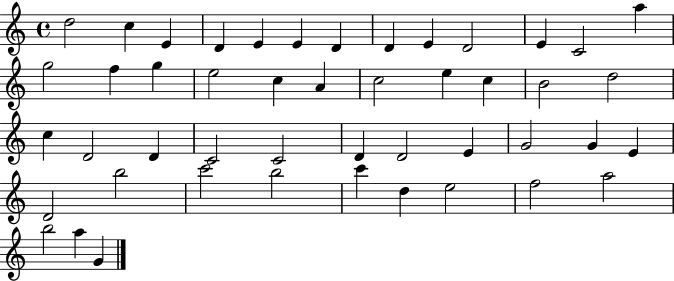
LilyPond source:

{
  \clef treble
  \time 4/4
  \defaultTimeSignature
  \key c \major
  d''2 c''4 e'4 | d'4 e'4 e'4 d'4 | d'4 e'4 d'2 | e'4 c'2 a''4 | \break g''2 f''4 g''4 | e''2 c''4 a'4 | c''2 e''4 c''4 | b'2 d''2 | \break c''4 d'2 d'4 | c'2 c'2 | d'4 d'2 e'4 | g'2 g'4 e'4 | \break d'2 b''2 | c'''2 b''2 | c'''4 d''4 e''2 | f''2 a''2 | \break b''2 a''4 g'4 | \bar "|."
}